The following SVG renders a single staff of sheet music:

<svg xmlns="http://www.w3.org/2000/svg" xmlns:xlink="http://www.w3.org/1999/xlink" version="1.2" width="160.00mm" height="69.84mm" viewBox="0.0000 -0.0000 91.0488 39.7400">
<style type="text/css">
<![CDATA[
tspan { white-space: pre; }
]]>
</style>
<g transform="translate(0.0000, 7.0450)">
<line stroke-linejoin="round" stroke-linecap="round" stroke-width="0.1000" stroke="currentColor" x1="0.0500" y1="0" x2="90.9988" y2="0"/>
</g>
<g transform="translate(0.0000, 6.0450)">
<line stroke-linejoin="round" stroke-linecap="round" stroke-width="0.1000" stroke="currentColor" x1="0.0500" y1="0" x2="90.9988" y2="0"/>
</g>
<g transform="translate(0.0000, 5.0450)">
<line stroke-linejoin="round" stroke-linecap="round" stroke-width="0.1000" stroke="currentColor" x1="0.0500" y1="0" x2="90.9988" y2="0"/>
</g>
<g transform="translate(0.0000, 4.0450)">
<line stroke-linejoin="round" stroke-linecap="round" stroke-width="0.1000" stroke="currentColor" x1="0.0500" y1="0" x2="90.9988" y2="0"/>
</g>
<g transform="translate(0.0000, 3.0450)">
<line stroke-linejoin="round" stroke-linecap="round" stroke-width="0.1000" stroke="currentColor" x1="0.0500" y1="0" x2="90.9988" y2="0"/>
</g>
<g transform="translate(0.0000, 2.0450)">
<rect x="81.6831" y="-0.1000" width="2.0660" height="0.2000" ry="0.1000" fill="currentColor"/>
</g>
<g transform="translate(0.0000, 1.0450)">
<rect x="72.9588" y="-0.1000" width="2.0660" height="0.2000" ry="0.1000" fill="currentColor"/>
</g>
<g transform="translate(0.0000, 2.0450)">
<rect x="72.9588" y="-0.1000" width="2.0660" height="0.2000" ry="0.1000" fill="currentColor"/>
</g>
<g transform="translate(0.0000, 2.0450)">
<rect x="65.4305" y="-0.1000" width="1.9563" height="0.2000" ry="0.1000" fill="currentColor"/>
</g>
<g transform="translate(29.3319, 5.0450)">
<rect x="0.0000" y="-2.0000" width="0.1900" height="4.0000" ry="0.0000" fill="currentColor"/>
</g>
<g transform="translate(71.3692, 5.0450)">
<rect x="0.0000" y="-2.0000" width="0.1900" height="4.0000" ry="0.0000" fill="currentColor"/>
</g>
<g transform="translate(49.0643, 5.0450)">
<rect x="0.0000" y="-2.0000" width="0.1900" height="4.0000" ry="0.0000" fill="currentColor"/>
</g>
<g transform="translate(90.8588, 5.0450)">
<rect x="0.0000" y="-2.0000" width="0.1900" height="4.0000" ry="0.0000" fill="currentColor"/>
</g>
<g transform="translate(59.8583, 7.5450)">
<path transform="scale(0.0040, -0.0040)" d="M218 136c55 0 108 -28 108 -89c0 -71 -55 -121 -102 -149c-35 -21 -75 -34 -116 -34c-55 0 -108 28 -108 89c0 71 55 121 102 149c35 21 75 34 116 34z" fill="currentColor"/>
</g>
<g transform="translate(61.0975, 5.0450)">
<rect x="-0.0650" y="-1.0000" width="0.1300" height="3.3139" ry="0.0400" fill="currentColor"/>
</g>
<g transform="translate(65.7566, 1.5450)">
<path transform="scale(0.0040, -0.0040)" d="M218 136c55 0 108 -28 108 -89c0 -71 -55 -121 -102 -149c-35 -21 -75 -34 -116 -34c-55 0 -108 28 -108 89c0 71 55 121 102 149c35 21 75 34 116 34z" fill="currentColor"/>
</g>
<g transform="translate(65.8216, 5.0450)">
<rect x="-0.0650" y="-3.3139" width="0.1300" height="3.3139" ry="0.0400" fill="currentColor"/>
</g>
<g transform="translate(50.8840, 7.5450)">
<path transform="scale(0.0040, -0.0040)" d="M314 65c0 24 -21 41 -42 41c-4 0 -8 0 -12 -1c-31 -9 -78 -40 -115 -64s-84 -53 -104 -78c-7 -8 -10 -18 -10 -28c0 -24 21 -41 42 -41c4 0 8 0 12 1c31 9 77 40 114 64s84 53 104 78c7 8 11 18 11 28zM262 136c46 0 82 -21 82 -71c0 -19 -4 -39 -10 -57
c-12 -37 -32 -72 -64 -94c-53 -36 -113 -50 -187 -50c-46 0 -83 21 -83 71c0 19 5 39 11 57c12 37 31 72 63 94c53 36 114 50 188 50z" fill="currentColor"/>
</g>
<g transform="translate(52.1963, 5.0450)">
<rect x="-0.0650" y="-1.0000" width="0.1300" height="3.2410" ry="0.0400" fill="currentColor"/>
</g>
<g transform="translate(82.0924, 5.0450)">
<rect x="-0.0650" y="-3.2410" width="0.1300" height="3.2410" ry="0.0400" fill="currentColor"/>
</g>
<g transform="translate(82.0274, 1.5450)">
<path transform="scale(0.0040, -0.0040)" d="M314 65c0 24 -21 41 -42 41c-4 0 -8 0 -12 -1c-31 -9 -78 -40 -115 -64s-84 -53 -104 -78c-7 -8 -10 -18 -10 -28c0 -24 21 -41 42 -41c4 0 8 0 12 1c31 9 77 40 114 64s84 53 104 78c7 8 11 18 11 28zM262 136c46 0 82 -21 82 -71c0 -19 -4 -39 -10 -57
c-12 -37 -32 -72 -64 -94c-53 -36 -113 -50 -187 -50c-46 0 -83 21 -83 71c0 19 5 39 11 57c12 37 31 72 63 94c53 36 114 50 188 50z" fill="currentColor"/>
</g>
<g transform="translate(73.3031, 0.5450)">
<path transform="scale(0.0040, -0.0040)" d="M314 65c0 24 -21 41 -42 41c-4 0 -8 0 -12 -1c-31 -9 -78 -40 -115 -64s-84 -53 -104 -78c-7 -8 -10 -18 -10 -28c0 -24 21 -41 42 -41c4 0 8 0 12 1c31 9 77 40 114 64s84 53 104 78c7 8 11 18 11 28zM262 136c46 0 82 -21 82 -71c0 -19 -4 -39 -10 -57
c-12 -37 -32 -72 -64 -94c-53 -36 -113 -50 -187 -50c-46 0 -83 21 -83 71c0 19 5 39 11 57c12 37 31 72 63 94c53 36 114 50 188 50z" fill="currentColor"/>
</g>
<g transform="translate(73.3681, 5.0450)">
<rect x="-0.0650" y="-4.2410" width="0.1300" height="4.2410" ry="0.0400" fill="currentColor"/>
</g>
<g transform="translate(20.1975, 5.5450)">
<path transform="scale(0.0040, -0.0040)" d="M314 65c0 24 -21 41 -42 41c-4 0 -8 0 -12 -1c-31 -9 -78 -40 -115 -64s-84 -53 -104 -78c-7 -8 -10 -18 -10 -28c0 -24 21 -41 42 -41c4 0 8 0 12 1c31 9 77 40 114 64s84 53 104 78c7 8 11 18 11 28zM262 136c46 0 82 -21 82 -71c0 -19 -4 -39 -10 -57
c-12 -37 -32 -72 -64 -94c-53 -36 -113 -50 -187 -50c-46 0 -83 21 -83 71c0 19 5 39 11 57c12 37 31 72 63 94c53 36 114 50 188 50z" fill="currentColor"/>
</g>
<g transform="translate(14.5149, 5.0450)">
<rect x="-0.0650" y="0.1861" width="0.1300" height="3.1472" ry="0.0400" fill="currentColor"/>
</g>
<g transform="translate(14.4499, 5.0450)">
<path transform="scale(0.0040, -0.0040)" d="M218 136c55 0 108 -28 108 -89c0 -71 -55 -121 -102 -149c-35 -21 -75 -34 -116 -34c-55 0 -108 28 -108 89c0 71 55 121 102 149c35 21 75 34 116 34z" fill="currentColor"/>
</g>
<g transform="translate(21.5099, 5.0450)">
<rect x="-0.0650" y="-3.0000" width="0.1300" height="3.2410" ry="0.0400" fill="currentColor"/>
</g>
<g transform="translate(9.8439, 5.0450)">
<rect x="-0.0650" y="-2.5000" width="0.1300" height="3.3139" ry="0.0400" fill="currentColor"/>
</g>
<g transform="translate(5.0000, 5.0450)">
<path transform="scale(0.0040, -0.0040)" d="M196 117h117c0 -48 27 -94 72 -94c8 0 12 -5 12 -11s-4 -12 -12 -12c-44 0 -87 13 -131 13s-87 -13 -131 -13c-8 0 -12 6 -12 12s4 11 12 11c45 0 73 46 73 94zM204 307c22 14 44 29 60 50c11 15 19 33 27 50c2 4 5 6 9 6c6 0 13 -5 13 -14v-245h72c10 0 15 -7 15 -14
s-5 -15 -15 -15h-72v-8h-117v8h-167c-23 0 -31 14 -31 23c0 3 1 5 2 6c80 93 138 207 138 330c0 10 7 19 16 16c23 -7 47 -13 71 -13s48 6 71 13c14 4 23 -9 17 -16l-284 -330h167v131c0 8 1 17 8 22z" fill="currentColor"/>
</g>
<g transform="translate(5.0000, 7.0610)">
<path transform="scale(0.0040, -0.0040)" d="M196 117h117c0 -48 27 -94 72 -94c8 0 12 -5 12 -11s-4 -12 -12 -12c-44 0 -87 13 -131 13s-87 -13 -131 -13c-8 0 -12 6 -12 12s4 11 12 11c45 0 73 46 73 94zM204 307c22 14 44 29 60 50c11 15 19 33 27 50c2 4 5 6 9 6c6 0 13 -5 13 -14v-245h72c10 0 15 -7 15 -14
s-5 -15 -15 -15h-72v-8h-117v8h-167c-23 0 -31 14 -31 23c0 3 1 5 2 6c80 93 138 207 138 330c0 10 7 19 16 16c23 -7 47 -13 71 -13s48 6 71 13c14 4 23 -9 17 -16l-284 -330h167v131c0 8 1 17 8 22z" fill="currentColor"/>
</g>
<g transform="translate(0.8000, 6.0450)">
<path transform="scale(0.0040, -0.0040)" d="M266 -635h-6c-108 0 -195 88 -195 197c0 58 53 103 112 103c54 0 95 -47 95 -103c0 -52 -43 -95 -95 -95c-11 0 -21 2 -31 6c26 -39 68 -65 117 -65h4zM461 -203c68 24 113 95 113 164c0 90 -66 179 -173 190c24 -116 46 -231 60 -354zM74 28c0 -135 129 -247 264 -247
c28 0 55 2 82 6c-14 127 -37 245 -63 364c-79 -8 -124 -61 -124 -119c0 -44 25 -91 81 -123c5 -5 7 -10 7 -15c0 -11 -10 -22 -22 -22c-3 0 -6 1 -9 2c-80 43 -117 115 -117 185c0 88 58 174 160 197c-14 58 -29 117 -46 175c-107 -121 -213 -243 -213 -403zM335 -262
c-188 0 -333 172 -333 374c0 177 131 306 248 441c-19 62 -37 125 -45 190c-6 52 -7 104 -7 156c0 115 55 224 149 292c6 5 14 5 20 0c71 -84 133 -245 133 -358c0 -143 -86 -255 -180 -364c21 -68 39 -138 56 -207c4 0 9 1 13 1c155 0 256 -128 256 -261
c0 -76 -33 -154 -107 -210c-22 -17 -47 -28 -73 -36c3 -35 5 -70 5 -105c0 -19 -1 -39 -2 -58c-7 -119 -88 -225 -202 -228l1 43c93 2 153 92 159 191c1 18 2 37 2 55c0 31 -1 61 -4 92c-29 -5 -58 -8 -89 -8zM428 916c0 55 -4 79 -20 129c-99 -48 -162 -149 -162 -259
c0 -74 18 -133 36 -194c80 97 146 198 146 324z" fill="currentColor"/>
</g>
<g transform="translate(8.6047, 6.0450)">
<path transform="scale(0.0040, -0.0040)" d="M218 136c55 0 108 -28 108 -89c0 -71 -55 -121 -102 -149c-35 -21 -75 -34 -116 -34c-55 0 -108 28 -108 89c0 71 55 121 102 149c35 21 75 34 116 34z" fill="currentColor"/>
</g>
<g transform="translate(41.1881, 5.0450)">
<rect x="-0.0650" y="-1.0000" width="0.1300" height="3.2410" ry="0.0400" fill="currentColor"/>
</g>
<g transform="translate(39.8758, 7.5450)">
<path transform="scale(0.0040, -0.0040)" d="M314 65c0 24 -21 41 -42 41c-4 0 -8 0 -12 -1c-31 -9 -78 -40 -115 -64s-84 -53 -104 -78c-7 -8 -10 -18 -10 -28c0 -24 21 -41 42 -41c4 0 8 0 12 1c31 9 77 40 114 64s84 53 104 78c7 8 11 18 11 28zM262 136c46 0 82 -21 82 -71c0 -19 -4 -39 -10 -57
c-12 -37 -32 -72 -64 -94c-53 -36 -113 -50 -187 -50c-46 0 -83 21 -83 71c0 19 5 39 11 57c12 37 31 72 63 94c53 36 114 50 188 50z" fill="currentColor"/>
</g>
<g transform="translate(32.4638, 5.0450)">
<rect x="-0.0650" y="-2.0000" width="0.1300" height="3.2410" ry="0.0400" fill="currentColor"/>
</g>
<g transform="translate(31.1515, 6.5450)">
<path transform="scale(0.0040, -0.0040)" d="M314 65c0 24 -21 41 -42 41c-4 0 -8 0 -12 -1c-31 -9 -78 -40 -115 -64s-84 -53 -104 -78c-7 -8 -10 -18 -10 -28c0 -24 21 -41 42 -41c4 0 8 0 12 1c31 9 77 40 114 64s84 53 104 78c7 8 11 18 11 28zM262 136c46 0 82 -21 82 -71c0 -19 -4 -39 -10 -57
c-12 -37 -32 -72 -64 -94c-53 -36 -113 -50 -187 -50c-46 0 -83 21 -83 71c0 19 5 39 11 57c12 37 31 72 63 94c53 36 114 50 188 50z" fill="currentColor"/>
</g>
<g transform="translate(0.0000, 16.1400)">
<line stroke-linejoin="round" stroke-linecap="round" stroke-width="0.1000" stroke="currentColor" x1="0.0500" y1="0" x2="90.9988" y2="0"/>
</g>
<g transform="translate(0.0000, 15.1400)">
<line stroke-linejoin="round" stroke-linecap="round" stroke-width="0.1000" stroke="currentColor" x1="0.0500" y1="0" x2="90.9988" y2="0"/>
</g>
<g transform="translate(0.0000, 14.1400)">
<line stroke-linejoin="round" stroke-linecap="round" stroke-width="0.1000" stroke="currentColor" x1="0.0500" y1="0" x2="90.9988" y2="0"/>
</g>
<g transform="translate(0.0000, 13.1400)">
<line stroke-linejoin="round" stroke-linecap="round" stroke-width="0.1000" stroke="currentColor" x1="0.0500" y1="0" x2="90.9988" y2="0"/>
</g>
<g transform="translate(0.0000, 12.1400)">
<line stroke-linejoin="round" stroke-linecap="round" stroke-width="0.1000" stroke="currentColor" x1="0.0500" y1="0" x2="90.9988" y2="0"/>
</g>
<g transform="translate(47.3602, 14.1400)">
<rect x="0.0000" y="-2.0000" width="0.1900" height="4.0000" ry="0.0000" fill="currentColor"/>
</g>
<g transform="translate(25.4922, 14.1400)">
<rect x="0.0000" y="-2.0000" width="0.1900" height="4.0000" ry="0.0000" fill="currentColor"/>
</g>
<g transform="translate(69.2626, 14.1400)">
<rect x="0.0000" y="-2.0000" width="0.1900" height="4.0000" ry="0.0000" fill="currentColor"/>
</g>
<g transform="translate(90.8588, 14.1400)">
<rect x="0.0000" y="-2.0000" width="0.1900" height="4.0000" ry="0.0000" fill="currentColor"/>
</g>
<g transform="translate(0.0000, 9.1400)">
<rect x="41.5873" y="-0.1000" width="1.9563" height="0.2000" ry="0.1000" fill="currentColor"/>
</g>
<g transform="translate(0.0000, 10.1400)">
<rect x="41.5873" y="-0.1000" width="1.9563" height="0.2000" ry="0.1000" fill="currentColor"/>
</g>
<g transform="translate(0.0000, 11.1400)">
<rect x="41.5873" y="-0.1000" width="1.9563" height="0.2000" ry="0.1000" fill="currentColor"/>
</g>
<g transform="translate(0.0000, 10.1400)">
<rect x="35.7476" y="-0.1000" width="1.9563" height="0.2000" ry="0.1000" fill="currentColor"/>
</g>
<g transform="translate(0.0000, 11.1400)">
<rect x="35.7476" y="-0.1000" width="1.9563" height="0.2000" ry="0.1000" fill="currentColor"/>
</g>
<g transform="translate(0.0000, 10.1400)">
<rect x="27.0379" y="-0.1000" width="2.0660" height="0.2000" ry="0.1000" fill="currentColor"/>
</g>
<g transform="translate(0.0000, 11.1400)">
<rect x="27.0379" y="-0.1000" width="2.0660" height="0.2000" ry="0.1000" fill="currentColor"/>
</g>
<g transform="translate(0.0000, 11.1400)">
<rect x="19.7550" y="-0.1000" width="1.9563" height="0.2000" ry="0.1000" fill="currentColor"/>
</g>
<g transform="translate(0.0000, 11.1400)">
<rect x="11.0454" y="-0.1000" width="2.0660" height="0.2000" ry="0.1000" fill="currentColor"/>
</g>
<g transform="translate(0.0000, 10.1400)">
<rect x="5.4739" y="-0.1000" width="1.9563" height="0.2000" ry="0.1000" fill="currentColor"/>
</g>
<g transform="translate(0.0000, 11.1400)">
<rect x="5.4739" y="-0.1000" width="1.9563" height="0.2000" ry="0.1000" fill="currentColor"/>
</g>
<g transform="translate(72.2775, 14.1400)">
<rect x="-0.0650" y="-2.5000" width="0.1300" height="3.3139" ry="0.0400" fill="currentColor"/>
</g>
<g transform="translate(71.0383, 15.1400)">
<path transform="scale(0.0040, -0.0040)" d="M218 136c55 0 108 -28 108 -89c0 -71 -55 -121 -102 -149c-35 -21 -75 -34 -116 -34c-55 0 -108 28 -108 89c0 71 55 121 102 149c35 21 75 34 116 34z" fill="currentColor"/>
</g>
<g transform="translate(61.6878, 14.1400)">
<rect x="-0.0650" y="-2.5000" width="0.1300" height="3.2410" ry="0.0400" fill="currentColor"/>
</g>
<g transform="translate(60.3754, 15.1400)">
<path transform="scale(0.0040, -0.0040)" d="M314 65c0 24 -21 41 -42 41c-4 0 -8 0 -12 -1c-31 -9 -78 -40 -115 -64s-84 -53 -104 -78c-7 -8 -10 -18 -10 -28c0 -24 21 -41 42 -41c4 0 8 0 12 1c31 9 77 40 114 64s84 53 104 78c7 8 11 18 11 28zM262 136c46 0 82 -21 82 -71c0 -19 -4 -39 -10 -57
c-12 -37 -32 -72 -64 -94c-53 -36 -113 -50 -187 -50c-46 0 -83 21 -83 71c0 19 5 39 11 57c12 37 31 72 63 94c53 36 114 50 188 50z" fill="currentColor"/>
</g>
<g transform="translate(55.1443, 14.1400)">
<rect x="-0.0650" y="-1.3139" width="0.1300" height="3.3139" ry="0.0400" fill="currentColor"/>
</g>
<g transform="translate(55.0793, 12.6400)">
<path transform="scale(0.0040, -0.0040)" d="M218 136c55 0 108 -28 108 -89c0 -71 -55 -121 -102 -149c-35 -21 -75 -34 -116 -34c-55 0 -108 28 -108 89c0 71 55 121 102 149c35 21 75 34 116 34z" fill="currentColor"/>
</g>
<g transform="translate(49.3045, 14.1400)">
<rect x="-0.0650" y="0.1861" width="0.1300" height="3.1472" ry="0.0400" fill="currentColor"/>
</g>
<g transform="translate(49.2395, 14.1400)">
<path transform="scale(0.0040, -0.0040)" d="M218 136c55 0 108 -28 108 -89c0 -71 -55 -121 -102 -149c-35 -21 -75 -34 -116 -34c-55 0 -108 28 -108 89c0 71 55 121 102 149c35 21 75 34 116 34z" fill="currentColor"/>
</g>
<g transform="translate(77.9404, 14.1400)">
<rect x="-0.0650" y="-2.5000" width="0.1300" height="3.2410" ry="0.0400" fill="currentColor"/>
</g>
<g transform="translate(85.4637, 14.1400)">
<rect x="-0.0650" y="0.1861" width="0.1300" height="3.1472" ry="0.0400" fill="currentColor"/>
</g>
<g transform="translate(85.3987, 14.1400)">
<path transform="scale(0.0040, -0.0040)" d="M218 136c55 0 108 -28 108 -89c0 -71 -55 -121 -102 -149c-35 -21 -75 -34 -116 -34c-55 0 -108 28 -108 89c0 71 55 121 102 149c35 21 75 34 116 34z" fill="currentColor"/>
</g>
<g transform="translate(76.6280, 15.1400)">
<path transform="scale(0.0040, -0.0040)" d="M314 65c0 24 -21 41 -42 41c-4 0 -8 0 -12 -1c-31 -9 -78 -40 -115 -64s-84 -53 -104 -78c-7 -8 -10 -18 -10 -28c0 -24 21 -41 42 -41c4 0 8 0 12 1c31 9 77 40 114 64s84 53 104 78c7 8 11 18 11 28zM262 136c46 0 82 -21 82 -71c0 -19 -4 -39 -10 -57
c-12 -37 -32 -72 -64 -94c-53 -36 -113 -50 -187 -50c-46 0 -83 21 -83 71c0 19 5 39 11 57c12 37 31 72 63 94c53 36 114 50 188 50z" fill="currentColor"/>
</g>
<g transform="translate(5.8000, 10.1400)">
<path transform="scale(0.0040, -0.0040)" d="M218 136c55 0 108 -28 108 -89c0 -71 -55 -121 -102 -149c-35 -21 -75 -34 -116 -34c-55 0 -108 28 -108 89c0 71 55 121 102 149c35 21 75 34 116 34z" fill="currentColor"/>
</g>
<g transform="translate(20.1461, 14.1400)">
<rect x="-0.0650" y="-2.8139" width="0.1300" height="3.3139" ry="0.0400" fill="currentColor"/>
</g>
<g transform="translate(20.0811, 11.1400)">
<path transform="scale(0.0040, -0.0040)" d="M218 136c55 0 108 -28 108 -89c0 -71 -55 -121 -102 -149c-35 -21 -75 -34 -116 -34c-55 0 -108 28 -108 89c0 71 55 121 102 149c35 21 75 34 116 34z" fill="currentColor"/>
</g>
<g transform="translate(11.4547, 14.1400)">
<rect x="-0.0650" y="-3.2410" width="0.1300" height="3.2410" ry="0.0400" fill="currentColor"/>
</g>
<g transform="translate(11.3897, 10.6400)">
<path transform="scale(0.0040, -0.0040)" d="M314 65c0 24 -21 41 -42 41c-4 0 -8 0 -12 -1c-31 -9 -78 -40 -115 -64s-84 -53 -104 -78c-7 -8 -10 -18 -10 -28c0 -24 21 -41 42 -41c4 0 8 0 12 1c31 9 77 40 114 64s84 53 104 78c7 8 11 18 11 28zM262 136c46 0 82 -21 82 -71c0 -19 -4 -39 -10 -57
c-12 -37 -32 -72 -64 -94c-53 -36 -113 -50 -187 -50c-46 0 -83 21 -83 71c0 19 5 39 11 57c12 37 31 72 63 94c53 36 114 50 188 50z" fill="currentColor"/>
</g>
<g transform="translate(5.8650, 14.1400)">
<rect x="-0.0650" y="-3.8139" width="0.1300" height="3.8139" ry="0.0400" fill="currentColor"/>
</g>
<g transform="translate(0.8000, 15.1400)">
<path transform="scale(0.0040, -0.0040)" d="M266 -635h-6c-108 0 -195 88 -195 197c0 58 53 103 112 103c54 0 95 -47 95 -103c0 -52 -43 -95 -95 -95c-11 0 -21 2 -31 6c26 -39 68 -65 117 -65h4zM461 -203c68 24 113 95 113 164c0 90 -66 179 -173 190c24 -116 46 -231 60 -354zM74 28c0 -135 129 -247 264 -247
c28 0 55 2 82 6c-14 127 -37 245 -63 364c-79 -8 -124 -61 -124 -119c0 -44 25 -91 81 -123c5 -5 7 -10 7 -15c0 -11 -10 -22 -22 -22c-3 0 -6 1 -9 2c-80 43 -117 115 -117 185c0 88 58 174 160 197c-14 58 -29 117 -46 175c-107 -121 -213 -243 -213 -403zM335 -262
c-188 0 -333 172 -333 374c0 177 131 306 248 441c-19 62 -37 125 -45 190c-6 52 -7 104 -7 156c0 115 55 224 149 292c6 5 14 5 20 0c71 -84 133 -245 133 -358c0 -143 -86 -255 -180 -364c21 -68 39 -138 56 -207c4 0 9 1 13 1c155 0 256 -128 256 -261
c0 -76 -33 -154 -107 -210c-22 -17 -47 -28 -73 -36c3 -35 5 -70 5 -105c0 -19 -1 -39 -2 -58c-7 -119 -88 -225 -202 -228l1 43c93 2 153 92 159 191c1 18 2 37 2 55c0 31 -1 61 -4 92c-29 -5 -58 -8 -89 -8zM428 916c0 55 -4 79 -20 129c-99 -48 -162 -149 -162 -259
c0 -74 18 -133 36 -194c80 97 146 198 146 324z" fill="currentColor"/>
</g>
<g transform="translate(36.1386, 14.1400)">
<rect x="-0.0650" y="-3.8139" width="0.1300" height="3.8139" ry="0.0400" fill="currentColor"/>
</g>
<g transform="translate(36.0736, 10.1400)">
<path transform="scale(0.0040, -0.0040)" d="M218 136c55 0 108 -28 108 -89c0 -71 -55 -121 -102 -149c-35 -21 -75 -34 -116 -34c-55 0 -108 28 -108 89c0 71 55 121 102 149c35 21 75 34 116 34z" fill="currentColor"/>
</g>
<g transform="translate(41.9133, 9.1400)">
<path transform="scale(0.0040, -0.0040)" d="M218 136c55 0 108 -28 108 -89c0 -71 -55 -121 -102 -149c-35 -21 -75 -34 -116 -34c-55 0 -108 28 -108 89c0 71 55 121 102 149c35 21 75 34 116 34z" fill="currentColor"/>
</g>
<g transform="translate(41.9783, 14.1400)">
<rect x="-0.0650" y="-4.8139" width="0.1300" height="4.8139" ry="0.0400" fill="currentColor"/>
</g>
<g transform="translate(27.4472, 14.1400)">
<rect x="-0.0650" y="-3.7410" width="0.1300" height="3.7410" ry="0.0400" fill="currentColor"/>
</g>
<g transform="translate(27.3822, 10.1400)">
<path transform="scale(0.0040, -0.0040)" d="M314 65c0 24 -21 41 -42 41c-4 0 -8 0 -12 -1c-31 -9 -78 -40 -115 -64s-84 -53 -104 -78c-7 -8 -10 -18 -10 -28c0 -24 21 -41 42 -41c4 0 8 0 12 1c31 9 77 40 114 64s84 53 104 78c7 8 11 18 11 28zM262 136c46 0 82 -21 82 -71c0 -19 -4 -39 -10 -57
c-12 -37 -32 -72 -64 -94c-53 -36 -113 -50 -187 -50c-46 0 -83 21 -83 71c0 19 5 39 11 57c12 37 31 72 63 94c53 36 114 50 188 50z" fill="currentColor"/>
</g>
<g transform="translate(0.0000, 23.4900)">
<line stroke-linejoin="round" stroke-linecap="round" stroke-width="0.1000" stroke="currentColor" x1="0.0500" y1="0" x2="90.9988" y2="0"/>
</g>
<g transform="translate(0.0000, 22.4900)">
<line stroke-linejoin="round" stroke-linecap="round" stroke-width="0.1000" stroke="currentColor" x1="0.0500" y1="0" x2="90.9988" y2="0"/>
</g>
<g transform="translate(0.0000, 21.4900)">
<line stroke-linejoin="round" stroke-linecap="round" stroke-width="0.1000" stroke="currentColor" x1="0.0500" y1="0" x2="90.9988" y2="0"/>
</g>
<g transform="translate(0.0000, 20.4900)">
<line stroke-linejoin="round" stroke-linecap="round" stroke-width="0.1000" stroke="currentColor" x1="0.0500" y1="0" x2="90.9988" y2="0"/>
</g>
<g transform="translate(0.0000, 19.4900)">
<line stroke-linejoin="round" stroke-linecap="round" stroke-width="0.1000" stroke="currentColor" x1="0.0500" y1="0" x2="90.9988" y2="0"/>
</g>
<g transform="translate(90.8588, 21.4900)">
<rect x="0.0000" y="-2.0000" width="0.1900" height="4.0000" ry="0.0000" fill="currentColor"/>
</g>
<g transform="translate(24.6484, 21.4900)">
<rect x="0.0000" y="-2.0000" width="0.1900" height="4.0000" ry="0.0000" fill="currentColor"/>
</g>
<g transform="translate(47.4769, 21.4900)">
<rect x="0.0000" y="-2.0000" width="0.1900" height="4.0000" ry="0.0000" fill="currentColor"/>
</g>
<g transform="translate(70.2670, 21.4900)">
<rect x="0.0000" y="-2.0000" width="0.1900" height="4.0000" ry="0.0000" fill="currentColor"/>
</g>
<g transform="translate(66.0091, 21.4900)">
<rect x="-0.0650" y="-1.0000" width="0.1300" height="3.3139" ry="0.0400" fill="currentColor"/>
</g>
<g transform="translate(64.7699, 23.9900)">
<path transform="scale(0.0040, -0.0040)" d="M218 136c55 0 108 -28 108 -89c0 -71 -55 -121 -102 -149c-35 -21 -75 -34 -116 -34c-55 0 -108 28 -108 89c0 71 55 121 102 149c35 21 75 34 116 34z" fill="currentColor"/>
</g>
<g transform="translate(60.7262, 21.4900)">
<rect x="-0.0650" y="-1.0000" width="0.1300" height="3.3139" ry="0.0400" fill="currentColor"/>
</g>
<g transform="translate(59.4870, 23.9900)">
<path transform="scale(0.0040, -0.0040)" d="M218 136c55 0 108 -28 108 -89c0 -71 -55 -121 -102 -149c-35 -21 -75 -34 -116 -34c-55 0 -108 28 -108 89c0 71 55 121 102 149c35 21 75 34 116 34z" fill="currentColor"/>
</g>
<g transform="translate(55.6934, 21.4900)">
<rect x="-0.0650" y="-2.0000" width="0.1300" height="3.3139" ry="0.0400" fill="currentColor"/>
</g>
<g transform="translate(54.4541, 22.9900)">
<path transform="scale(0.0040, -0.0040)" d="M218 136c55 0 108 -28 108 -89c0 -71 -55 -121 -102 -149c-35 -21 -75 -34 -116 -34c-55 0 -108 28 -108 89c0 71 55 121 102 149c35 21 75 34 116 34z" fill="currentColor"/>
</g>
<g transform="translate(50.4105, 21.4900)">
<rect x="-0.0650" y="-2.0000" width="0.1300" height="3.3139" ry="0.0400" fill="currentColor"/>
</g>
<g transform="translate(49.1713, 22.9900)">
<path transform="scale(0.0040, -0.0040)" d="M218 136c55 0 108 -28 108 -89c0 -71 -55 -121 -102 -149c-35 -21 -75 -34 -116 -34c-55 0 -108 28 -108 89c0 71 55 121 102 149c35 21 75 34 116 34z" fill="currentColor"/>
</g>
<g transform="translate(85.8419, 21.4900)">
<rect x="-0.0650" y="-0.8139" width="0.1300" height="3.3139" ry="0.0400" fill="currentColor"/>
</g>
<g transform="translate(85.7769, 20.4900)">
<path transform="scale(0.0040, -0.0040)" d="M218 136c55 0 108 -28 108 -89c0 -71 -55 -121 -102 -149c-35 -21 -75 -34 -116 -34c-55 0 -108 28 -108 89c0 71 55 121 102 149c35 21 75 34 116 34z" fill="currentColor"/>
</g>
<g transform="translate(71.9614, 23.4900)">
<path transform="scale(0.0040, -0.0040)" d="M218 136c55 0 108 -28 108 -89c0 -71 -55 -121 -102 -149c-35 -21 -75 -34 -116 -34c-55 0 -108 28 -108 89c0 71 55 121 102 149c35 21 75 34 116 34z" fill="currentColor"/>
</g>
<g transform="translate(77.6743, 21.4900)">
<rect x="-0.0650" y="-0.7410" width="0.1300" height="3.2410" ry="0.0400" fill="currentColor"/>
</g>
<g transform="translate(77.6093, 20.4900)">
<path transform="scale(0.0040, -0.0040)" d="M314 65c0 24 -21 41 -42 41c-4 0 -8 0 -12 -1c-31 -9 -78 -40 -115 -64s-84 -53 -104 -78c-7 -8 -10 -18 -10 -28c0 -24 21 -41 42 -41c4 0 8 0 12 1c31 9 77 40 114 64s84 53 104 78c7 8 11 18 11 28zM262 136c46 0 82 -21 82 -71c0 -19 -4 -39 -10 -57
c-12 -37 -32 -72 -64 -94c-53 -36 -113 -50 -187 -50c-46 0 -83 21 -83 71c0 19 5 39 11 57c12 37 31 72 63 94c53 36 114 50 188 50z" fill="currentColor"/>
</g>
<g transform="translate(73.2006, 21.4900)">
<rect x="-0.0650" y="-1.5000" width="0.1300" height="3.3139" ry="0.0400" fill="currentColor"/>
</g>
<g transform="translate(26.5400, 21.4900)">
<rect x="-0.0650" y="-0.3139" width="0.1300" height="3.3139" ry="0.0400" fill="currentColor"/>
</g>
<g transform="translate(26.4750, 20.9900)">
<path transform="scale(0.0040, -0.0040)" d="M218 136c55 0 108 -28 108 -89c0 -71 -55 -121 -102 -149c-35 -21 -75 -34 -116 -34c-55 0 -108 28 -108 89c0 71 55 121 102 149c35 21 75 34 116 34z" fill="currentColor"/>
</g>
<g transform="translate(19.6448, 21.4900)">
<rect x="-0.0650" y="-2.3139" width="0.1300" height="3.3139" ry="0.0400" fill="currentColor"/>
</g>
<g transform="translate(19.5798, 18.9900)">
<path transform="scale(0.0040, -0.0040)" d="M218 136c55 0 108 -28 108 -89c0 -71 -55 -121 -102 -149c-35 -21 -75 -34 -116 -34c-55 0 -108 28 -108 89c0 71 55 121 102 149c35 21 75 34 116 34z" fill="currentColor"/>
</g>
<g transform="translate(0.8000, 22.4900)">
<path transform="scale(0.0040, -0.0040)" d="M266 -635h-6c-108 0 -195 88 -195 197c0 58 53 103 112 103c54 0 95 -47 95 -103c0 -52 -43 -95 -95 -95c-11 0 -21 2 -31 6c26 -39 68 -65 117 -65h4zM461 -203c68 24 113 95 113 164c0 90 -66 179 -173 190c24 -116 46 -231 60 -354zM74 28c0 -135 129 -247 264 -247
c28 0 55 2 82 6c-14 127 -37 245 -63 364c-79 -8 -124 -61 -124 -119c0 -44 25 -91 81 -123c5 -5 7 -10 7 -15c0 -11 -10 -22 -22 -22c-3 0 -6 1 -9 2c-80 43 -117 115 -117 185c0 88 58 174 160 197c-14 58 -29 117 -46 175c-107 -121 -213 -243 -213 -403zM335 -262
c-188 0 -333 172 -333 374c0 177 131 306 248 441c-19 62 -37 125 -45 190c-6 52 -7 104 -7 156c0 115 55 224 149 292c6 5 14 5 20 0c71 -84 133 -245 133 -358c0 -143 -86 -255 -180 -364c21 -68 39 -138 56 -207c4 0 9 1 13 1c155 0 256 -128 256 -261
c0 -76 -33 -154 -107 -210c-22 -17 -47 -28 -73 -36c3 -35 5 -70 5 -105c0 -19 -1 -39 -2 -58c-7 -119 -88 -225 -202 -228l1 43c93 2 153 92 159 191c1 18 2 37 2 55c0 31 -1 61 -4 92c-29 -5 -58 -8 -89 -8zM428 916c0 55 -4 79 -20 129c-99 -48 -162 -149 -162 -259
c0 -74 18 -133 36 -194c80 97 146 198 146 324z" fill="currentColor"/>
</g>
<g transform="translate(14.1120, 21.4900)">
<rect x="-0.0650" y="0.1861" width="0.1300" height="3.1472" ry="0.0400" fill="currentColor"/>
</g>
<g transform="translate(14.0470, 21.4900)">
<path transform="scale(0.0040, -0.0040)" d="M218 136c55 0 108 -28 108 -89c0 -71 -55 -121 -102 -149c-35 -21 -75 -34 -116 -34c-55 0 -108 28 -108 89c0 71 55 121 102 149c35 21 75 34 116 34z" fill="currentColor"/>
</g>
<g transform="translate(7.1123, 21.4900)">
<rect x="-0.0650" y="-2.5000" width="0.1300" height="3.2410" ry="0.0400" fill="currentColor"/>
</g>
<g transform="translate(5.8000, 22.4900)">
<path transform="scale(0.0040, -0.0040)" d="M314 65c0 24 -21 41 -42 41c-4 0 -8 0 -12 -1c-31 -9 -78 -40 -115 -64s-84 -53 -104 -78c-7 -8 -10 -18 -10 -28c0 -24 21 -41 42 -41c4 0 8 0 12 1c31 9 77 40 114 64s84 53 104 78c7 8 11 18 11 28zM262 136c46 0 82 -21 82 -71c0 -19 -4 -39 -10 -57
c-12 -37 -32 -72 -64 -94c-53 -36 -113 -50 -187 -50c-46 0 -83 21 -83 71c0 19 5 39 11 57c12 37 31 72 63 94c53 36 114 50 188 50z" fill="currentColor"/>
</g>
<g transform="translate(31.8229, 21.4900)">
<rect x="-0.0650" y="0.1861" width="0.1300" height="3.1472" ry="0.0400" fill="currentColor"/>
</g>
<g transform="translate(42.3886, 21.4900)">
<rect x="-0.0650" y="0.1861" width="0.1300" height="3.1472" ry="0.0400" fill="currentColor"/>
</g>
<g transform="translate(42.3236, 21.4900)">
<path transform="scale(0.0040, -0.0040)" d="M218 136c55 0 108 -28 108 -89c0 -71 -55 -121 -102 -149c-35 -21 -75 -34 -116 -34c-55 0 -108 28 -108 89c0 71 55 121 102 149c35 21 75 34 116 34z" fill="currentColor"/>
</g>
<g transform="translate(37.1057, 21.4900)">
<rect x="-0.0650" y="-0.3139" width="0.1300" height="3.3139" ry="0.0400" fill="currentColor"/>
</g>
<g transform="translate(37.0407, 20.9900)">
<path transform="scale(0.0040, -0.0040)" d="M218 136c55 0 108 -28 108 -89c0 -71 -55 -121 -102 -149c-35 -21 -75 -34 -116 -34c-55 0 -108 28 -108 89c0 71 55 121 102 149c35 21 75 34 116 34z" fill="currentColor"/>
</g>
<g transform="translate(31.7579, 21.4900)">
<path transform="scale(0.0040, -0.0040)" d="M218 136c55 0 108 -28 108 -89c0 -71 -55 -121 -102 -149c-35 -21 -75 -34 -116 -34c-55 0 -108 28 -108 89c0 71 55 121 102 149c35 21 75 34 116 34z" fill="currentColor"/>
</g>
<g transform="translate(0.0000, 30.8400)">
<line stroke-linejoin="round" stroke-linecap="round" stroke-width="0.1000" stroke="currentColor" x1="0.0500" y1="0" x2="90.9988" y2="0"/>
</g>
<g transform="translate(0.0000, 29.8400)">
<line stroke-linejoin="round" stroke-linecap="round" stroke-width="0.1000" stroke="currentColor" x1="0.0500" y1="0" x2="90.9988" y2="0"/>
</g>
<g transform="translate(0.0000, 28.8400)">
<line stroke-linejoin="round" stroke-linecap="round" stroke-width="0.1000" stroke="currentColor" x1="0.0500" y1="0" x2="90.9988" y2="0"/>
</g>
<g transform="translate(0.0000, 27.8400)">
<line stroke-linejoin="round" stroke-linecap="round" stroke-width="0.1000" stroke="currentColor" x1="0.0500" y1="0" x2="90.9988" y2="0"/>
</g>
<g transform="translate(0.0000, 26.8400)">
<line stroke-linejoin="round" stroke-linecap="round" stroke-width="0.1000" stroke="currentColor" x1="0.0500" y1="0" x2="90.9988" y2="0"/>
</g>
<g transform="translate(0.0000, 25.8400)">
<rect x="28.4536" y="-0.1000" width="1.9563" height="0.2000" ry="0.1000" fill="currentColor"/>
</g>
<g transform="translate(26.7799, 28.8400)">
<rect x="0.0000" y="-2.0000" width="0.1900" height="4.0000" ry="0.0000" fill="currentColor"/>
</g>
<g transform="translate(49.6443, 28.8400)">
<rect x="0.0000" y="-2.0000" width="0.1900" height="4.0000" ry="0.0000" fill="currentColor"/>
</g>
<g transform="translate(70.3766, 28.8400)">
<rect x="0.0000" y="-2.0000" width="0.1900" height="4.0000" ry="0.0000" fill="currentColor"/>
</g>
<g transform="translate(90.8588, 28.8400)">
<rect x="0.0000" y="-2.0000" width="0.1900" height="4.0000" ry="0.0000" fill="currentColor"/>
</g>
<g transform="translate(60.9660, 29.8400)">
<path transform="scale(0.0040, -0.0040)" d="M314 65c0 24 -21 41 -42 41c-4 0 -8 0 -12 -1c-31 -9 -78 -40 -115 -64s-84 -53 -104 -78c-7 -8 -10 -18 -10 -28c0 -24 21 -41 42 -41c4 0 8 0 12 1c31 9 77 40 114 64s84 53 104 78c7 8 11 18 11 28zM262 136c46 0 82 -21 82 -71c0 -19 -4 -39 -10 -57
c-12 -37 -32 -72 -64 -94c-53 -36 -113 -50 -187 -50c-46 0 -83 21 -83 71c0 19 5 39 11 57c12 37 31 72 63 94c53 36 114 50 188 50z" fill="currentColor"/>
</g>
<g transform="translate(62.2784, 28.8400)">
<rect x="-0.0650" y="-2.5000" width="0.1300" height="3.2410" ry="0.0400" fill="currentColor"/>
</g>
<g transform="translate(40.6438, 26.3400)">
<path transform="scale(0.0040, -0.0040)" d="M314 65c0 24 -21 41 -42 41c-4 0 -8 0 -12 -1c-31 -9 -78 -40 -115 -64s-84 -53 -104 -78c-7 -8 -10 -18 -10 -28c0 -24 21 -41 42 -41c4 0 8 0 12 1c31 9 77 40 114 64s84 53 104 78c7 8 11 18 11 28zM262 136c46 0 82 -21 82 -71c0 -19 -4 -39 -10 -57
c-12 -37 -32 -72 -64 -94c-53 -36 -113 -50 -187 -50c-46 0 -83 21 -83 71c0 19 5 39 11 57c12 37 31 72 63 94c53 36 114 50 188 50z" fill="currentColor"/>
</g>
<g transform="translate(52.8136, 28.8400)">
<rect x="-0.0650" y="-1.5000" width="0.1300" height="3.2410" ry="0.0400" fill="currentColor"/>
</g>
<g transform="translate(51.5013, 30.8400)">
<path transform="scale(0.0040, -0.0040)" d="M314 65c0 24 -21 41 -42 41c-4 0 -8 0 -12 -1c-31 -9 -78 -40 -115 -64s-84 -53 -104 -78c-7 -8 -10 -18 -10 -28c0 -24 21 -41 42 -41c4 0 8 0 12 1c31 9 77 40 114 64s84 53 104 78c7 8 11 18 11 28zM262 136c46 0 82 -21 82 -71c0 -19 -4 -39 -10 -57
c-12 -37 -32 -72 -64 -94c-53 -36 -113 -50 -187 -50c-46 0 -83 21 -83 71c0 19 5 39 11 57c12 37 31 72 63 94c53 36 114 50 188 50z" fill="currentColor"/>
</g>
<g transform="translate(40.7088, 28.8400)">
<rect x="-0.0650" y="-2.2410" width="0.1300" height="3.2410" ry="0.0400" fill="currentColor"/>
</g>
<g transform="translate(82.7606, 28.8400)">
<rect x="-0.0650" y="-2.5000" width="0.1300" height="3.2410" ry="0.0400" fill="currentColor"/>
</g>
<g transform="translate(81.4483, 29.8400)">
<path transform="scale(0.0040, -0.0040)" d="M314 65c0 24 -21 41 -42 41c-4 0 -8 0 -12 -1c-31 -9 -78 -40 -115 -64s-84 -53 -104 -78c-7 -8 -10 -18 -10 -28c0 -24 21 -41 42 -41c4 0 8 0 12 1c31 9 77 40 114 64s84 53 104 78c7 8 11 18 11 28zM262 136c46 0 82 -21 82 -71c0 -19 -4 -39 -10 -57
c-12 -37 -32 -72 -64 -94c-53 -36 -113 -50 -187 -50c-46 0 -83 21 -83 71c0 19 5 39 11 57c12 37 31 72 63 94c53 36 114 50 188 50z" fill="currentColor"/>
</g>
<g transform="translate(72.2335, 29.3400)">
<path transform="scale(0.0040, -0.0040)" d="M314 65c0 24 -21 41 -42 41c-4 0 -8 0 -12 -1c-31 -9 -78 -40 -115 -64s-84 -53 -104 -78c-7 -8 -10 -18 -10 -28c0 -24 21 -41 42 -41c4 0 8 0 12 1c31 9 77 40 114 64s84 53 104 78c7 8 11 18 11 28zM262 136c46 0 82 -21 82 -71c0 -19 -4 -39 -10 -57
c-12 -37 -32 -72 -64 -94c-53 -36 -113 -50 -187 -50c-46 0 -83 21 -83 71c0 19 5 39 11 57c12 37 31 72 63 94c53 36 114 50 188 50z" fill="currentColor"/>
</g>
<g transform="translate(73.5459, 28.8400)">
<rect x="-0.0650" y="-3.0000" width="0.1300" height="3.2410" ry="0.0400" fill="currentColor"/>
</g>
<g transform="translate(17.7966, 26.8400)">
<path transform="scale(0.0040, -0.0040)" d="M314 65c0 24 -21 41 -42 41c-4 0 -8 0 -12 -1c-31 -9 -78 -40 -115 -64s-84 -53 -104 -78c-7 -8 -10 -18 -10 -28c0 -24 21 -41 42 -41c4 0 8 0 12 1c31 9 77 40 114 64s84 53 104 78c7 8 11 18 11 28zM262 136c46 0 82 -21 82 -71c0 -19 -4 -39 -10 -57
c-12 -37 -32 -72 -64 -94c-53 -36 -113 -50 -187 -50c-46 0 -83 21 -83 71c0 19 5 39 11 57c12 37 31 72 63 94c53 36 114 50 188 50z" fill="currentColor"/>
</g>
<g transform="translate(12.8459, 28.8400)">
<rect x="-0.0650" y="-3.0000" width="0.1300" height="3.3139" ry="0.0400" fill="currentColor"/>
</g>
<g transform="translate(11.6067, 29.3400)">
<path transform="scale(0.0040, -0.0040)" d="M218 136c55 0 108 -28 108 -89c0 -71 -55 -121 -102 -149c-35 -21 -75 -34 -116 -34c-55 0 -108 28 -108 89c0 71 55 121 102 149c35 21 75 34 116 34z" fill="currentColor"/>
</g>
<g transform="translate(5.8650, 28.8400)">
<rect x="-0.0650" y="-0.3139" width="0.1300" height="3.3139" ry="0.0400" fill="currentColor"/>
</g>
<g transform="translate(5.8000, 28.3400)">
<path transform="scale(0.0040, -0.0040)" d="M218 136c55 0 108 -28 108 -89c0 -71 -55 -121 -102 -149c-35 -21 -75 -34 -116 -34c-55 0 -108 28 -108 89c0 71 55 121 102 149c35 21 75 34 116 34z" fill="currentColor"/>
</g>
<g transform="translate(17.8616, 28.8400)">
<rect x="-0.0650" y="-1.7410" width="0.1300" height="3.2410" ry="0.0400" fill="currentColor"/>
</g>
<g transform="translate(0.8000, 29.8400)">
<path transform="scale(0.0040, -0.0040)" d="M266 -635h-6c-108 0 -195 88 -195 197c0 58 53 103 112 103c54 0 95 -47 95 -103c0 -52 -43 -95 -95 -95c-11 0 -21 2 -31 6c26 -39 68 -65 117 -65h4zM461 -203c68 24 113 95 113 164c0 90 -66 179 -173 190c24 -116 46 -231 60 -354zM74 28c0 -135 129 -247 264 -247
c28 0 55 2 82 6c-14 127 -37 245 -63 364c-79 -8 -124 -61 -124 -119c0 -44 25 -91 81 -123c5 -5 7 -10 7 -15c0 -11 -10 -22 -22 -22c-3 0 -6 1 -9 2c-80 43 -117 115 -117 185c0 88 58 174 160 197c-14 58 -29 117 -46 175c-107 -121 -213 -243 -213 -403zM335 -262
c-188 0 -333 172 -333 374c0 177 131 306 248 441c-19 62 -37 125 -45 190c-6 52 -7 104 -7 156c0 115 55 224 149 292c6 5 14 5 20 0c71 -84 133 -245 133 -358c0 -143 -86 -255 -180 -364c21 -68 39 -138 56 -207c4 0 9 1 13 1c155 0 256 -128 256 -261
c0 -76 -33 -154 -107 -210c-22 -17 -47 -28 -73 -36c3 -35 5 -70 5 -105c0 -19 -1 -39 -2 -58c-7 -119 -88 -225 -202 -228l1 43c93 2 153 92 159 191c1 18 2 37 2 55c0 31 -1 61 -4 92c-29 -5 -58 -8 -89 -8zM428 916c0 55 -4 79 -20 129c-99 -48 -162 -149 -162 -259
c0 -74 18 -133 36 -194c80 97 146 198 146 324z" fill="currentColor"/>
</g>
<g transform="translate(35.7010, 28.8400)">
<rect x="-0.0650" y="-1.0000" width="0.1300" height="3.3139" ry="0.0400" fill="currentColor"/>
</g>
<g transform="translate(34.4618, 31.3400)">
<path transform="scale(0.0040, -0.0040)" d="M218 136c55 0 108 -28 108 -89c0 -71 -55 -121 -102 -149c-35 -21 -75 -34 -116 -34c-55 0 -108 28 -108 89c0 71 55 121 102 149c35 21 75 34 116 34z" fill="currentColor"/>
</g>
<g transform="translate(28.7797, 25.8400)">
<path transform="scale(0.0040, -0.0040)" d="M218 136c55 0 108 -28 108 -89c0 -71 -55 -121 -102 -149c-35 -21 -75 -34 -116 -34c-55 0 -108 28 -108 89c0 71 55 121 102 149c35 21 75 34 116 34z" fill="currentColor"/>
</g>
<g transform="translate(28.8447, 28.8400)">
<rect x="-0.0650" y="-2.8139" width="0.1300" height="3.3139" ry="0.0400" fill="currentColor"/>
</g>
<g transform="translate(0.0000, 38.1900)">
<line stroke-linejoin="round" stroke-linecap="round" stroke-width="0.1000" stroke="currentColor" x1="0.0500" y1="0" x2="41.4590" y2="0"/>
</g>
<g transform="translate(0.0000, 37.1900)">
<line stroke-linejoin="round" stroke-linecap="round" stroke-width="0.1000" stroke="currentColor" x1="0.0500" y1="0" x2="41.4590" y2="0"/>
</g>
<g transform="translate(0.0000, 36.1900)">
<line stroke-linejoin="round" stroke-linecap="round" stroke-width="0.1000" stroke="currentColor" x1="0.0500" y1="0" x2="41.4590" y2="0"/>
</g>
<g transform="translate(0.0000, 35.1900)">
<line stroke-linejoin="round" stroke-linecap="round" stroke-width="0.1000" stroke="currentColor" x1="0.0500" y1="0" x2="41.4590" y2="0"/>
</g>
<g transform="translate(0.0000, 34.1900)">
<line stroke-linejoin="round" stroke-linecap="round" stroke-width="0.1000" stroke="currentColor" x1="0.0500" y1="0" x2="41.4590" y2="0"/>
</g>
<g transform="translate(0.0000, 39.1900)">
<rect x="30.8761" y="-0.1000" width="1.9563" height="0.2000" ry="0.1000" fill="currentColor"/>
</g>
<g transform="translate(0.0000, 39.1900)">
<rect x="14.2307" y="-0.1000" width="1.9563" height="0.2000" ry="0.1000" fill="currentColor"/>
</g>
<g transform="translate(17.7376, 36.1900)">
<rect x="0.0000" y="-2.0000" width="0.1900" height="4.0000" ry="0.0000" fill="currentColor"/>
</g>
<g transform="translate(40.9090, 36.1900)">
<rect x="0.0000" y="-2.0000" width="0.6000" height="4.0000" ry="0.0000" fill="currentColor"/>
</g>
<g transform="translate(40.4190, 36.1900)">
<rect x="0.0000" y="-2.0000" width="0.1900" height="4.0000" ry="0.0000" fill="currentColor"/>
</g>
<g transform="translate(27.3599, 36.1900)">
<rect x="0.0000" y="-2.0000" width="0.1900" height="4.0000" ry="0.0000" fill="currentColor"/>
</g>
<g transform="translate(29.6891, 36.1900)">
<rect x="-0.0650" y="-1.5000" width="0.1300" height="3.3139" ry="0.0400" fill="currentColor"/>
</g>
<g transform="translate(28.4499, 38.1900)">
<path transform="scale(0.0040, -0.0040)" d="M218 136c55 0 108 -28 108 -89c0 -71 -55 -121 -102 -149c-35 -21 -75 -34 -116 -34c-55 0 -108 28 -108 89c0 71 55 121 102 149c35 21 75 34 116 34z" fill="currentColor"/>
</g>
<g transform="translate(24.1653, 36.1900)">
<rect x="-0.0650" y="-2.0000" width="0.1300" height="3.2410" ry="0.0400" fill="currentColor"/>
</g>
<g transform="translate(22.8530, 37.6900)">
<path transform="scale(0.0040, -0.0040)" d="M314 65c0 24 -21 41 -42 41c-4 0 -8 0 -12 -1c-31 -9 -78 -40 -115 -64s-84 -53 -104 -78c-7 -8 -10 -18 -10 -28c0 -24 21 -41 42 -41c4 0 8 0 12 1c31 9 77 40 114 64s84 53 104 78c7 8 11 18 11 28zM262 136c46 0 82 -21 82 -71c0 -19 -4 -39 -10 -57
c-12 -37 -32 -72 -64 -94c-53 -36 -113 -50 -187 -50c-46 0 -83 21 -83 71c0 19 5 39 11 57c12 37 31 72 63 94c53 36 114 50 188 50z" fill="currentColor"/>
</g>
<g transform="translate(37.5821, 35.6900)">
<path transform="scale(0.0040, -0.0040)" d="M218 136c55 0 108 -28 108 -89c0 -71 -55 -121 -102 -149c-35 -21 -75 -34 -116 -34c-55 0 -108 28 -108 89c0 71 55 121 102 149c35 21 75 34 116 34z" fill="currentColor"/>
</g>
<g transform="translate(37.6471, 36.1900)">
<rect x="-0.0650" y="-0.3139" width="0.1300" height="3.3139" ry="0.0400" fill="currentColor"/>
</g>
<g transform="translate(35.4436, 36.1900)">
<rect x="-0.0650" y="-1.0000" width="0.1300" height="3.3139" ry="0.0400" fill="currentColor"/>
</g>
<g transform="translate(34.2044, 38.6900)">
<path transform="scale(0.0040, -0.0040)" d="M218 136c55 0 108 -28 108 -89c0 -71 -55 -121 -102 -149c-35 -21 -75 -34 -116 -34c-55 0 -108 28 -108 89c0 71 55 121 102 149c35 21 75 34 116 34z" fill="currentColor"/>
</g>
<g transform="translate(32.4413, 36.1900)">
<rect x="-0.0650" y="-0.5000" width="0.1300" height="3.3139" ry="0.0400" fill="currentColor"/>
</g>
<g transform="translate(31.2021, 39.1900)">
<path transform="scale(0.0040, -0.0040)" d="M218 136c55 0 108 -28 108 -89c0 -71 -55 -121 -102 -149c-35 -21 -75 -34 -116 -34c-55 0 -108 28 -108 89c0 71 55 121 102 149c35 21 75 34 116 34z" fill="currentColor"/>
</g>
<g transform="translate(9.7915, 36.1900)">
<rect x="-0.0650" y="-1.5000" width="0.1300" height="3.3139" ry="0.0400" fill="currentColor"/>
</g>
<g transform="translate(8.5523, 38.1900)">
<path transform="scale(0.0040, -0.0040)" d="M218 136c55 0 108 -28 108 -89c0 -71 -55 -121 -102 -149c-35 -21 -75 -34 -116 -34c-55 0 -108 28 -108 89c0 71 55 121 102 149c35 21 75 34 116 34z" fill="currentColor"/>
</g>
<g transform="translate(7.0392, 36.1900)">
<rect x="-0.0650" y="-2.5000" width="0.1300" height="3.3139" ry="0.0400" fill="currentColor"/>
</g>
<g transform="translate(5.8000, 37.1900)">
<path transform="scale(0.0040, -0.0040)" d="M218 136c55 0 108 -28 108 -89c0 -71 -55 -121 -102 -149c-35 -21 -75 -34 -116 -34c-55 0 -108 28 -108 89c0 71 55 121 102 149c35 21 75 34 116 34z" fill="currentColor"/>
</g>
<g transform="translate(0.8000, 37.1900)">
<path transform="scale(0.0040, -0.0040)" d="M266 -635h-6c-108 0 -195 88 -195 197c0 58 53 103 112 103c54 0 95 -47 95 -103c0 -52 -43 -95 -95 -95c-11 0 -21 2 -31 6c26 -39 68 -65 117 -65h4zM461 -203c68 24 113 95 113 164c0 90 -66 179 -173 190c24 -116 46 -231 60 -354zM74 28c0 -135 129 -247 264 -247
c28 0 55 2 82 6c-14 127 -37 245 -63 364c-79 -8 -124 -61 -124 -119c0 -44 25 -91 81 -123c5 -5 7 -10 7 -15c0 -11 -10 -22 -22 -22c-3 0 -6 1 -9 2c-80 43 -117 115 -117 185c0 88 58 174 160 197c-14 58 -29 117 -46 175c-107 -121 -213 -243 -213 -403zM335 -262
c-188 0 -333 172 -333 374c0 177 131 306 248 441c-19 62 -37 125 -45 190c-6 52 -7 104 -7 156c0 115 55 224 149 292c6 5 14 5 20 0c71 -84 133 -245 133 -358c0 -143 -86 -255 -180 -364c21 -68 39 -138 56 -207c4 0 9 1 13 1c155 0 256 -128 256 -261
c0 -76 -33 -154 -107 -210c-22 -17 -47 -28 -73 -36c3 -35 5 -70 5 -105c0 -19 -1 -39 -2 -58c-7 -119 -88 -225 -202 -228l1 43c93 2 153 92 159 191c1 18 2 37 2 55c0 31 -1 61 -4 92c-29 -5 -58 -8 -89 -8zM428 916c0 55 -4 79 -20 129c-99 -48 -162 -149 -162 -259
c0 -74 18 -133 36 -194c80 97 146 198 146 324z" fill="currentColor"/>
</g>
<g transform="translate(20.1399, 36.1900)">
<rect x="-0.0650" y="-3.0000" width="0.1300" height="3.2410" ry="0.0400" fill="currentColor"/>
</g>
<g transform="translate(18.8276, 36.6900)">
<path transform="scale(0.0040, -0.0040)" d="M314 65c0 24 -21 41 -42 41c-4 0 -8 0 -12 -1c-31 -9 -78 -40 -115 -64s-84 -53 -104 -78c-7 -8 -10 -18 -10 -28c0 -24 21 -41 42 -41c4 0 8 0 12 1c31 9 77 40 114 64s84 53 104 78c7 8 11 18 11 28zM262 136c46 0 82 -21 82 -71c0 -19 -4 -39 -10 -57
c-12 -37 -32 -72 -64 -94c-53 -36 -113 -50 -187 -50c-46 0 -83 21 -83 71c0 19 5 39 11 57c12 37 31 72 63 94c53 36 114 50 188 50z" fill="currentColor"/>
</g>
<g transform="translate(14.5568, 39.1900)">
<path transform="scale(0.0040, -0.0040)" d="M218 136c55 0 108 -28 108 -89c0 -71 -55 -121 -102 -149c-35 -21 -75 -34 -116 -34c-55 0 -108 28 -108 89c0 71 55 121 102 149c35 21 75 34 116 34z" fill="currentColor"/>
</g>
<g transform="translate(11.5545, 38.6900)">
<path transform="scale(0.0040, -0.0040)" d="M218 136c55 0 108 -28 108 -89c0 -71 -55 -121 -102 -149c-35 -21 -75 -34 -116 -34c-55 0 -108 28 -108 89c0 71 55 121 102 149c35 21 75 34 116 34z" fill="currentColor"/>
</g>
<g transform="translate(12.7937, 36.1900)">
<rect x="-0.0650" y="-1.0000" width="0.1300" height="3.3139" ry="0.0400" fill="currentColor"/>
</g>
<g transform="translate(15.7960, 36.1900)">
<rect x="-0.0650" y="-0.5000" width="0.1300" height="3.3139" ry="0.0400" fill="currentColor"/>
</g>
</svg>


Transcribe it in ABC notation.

X:1
T:
M:4/4
L:1/8
K:C
G2 B2 A4 | F4 D4 | D4 D2 b2 | d'4 b4 |
c'2 b4 a2 | c'4 c'2 e'2 | B2 e2 G4 | G2 G4 B2 |
G4 B2 g2 | c2 B2 c2 B2 | F2 F2 D2 D2 | E2 d4 d2 |
c2 A2 f4 | a2 D2 g4 | E4 G4 | A4 G4 |
G2 E2 D2 C2 | A4 F4 | E2 C2 D2 c2 |]